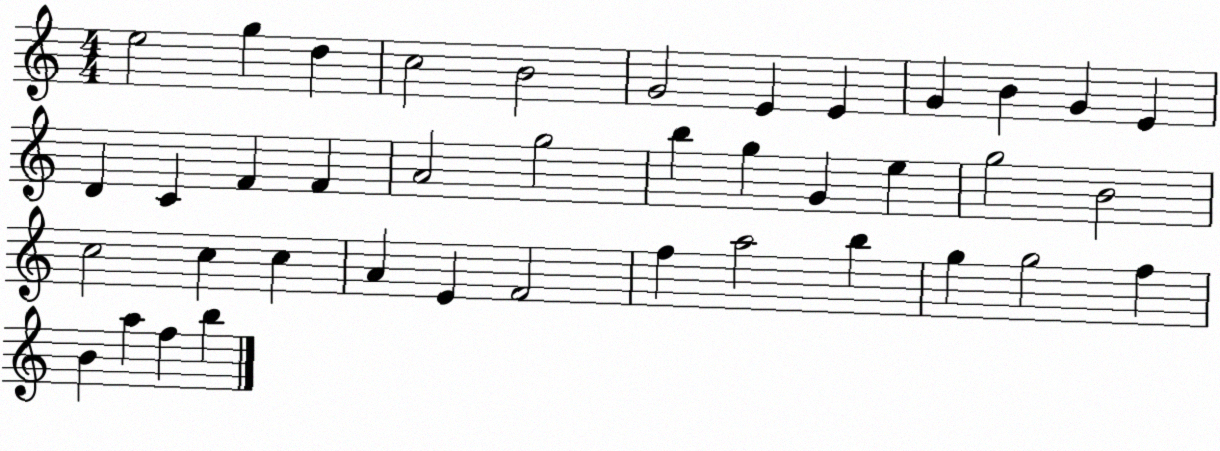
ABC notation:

X:1
T:
M:4/4
L:1/8
K:C
e4 g2 d2 | c4 B4 | G4 E2 E2 | G2 B2 G2 E2 |
D2 C2 F2 F2 | A4 g4 | b2 g2 G2 e2 | g4 B4 |
c4 c2 c2 | A2 E2 F4 | f2 a4 b2 | g2 g4 f2 |
B2 a2 f2 b2 |]